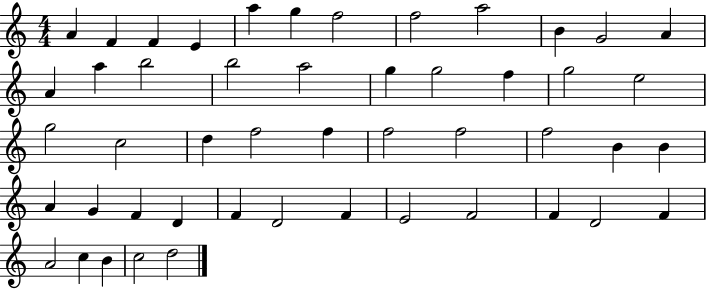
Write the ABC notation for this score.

X:1
T:
M:4/4
L:1/8
K:C
A2 F2 F2 E2 | a2 g2 f4 | f4 a4 | B2 G4 A2 |
A2 a2 b4 | b4 a4 | g2 g4 f2 | g4 e4 |
g4 c4 | d2 f4 f2 | f4 f4 | f4 B2 B2 |
A2 G2 F2 D2 | F2 D4 F2 | E4 F4 | F2 D4 F2 |
A4 c2 B2 | c4 d4 |]